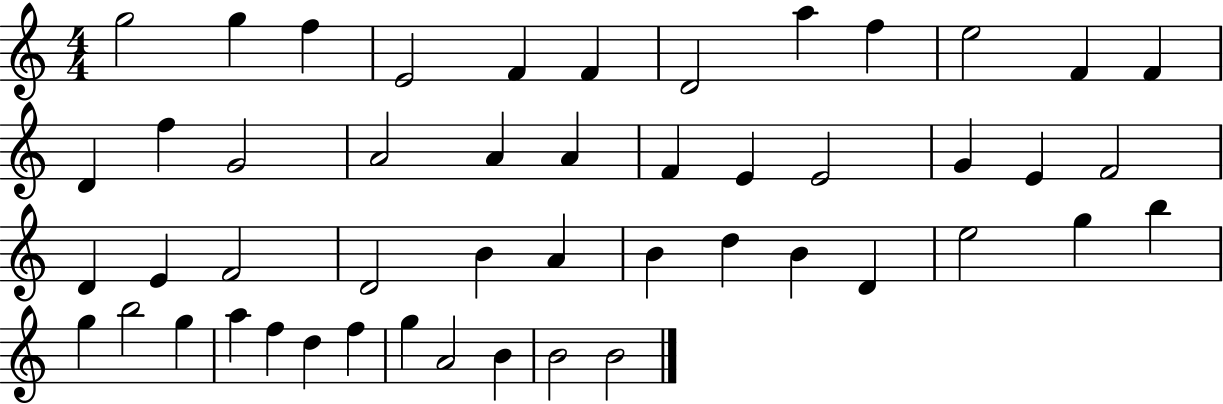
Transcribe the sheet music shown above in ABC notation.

X:1
T:
M:4/4
L:1/8
K:C
g4 g2 f2 | E4 F2 F2 | D4 a2 f2 | e4 F2 F2 |
D2 f2 G4 | A4 A2 A2 | F2 E2 E4 | G2 E2 F4 |
D2 E2 F4 | D4 B2 A2 | B2 d2 B2 D2 | e4 g2 b2 |
g2 b4 g2 | a2 f2 d2 f2 | g2 A4 B2 | B4 B4 |]